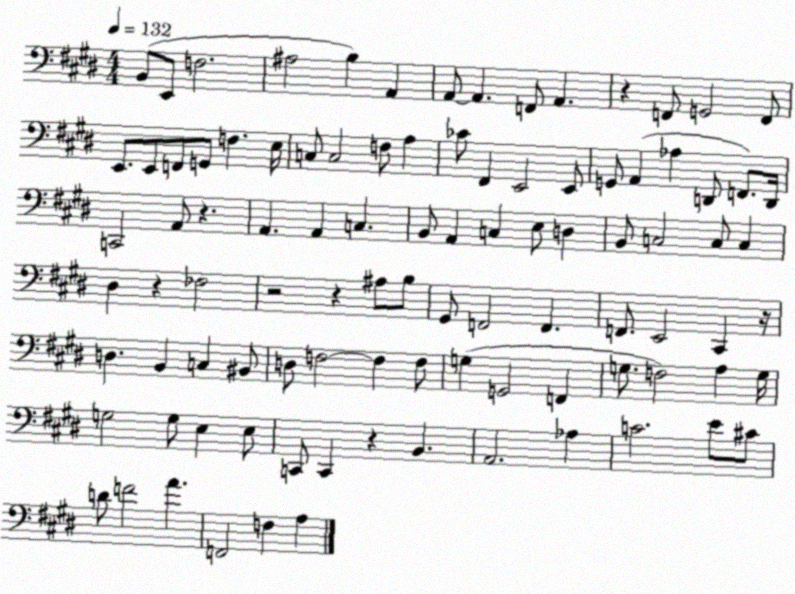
X:1
T:
M:4/4
L:1/8
Q:1/4=132
K:E clef=bass
(B,, E,, =F,6 | ^A,4 B,2) =A,,2 | A,,- A,,3 =F,, A,,3 | z2 =F,, =G,,4 =F,, |
E,,3/2 E,, =F,, =G,, =F,3 E,/2 | =C, =C,4 =F, A,2 | _C F,,2 E,,4 E,, | =G,, (A,,2 _A,2 =D,, =F,,3/2) =D,,/2 |
=C,,4 A,, z3 | A,,3 A,,2 =C,3 | B,, A,,2 =C,2 E, =D,2 | B,, =C,4 =C, =C,2 |
D,2 z2 _F,4 | z4 z2 ^A, B, | G,, =F,,4 =F,,3 | =F,,3/2 E,,4 C,,2 z/2 |
=D,3 B,,2 =C,2 ^B,, | =D, =F,4- =F,2 =F, | (=G,2 =G,,4 =F,,2 | =G,3/2 =F,4) A,2 =G,/2 |
=G,4 =G, E,2 E, | =C,, =C,,2 z2 B,,3 | A,,6 _A,2 | =C6 E ^C |
=D =F4 A3 | =F,,4 =F,2 A,2 |]